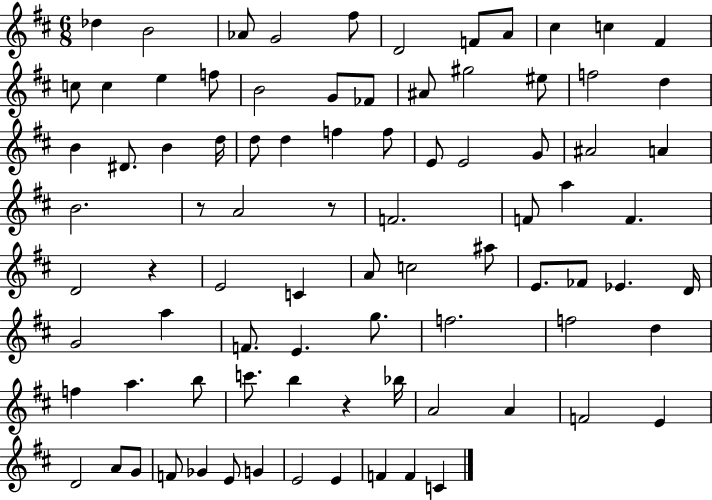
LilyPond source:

{
  \clef treble
  \numericTimeSignature
  \time 6/8
  \key d \major
  des''4 b'2 | aes'8 g'2 fis''8 | d'2 f'8 a'8 | cis''4 c''4 fis'4 | \break c''8 c''4 e''4 f''8 | b'2 g'8 fes'8 | ais'8 gis''2 eis''8 | f''2 d''4 | \break b'4 dis'8. b'4 d''16 | d''8 d''4 f''4 f''8 | e'8 e'2 g'8 | ais'2 a'4 | \break b'2. | r8 a'2 r8 | f'2. | f'8 a''4 f'4. | \break d'2 r4 | e'2 c'4 | a'8 c''2 ais''8 | e'8. fes'8 ees'4. d'16 | \break g'2 a''4 | f'8. e'4. g''8. | f''2. | f''2 d''4 | \break f''4 a''4. b''8 | c'''8. b''4 r4 bes''16 | a'2 a'4 | f'2 e'4 | \break d'2 a'8 g'8 | f'8 ges'4 e'8 g'4 | e'2 e'4 | f'4 f'4 c'4 | \break \bar "|."
}